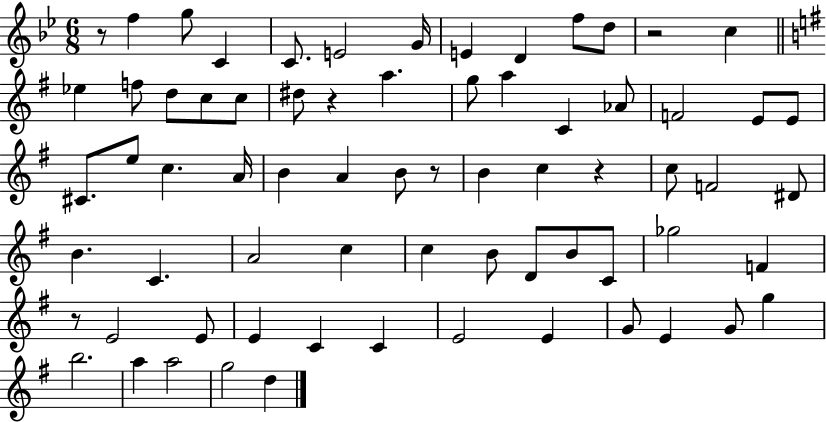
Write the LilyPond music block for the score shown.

{
  \clef treble
  \numericTimeSignature
  \time 6/8
  \key bes \major
  r8 f''4 g''8 c'4 | c'8. e'2 g'16 | e'4 d'4 f''8 d''8 | r2 c''4 | \break \bar "||" \break \key e \minor ees''4 f''8 d''8 c''8 c''8 | dis''8 r4 a''4. | g''8 a''4 c'4 aes'8 | f'2 e'8 e'8 | \break cis'8. e''8 c''4. a'16 | b'4 a'4 b'8 r8 | b'4 c''4 r4 | c''8 f'2 dis'8 | \break b'4. c'4. | a'2 c''4 | c''4 b'8 d'8 b'8 c'8 | ges''2 f'4 | \break r8 e'2 e'8 | e'4 c'4 c'4 | e'2 e'4 | g'8 e'4 g'8 g''4 | \break b''2. | a''4 a''2 | g''2 d''4 | \bar "|."
}